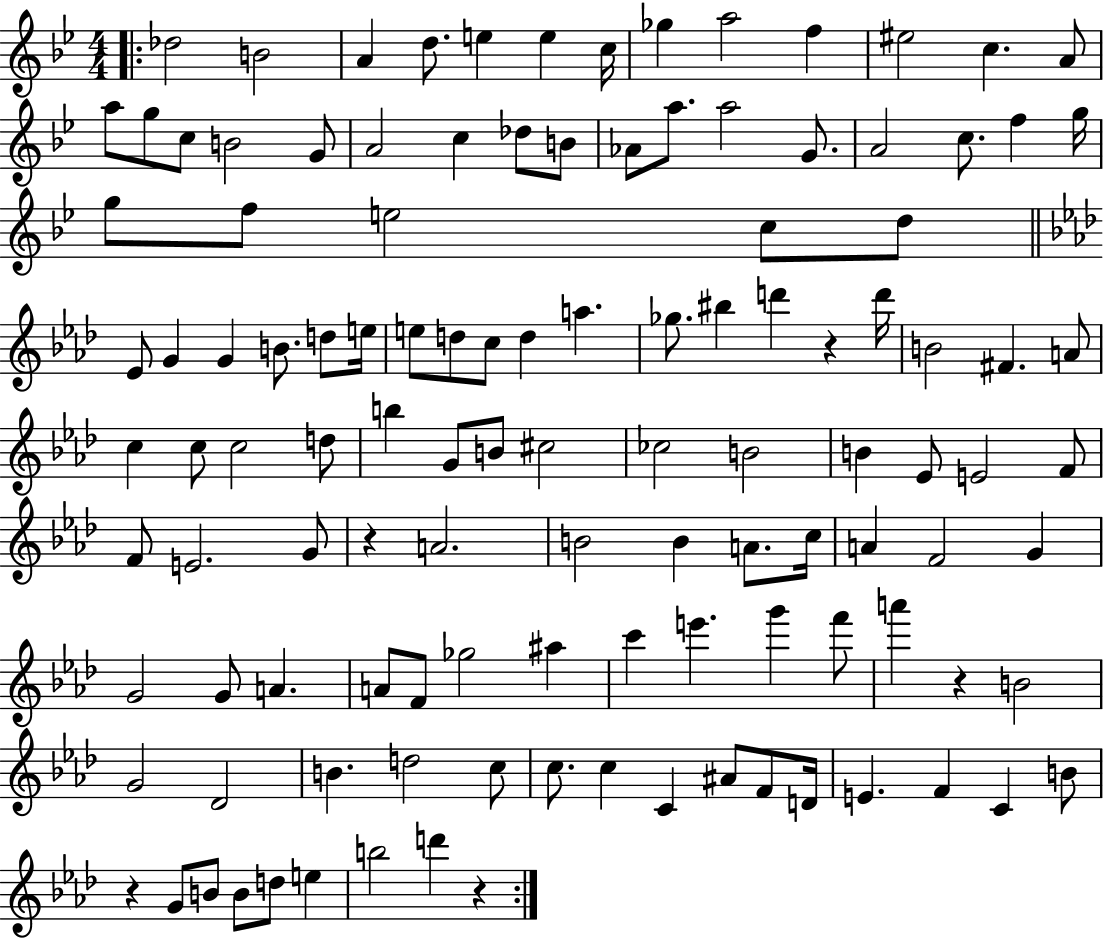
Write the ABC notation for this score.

X:1
T:
M:4/4
L:1/8
K:Bb
|: _d4 =B4 | A2 d3/2 =e2 =e2 c/2 | _g2 a4 f2 | ^e4 c3 A |
a g c =B4 G | A4 c2 _d =B | _A =a3/2 =a4 G3/2 | A4 c3/2 f2 g/2 |
g f =e4 c d ||
K:Ab
E G2 G2 =B3/2 =d =e/2 | =e =d c =d2 =a3 | _g3/2 ^b2 =d'2 z2 =d'/2 | =B4 ^F3 =A |
c2 c c4 =d | =b2 G =B ^c4 | _c4 =B4 | =B2 E =E4 F |
F =E6 G | z2 =A6 | =B4 =B2 =A3/2 c/2 | =A2 F4 G2 |
G4 G =A3 | =A F _g4 ^a2 | c'2 =e'3 g'2 f' | =a'2 z2 =B4 |
G4 D4 | =B3 =d4 c | c3/2 c2 C2 ^A F =D/2 | =E3 F2 C2 =B |
z2 G =B =B =d =e2 | =b4 =d'2 z2 :|